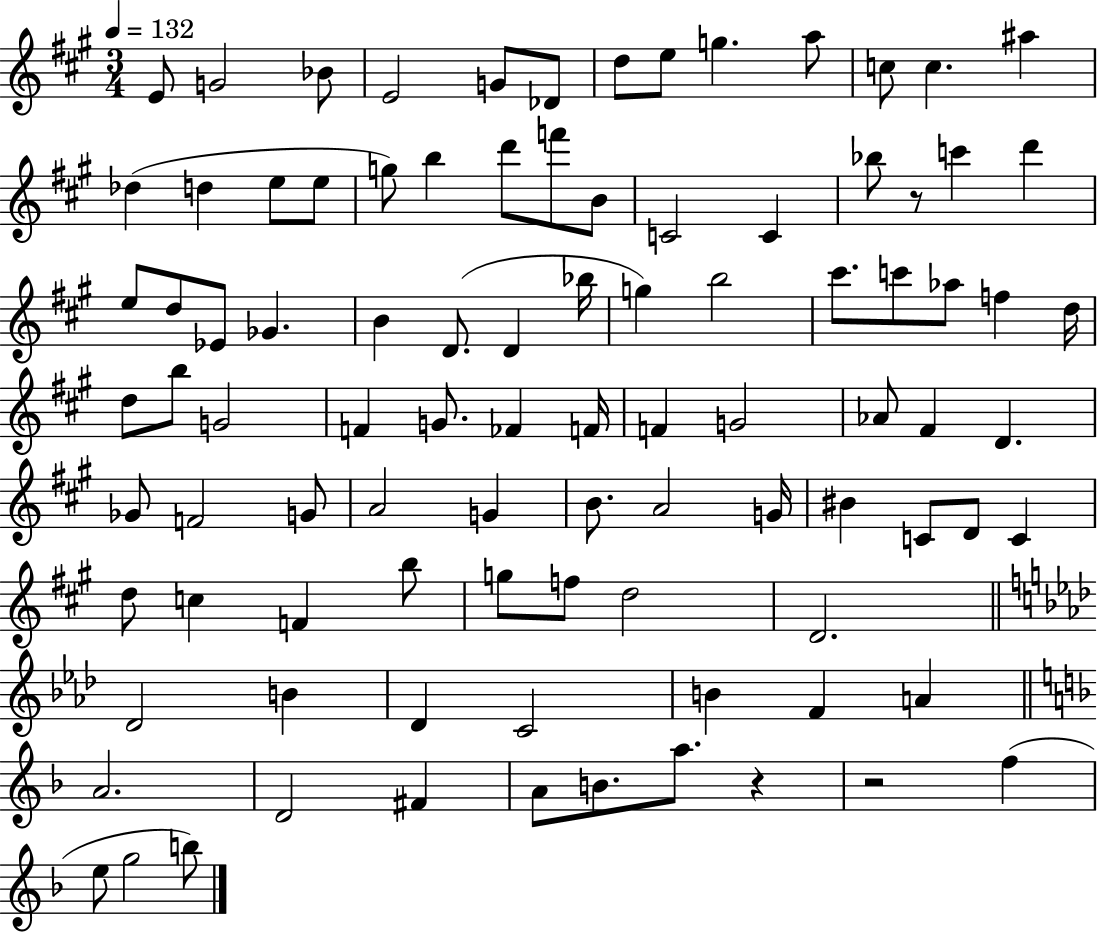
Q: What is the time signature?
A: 3/4